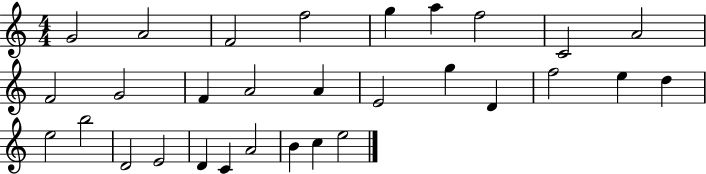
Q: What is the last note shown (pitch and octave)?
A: E5